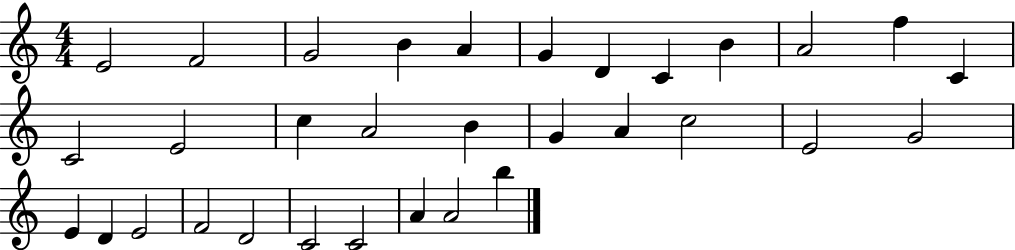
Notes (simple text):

E4/h F4/h G4/h B4/q A4/q G4/q D4/q C4/q B4/q A4/h F5/q C4/q C4/h E4/h C5/q A4/h B4/q G4/q A4/q C5/h E4/h G4/h E4/q D4/q E4/h F4/h D4/h C4/h C4/h A4/q A4/h B5/q